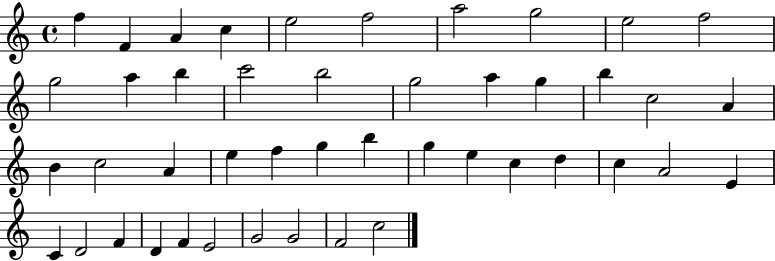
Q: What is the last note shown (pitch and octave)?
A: C5